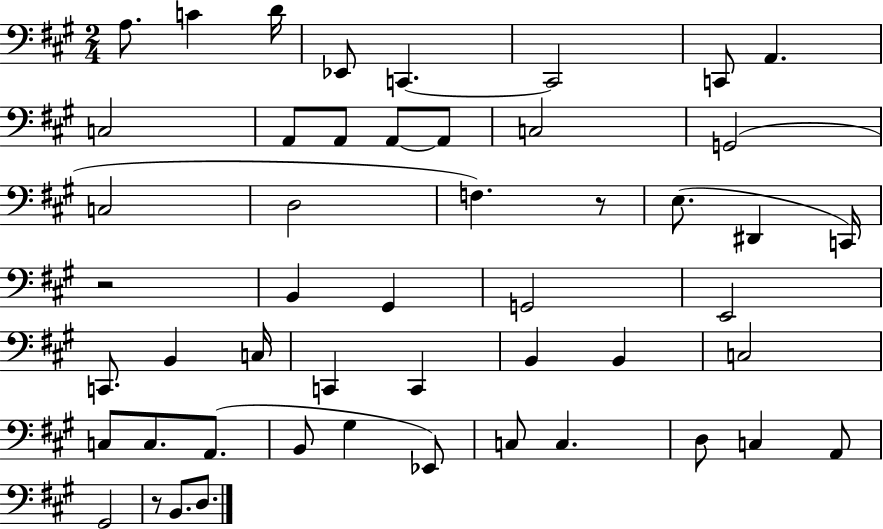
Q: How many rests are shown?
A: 3